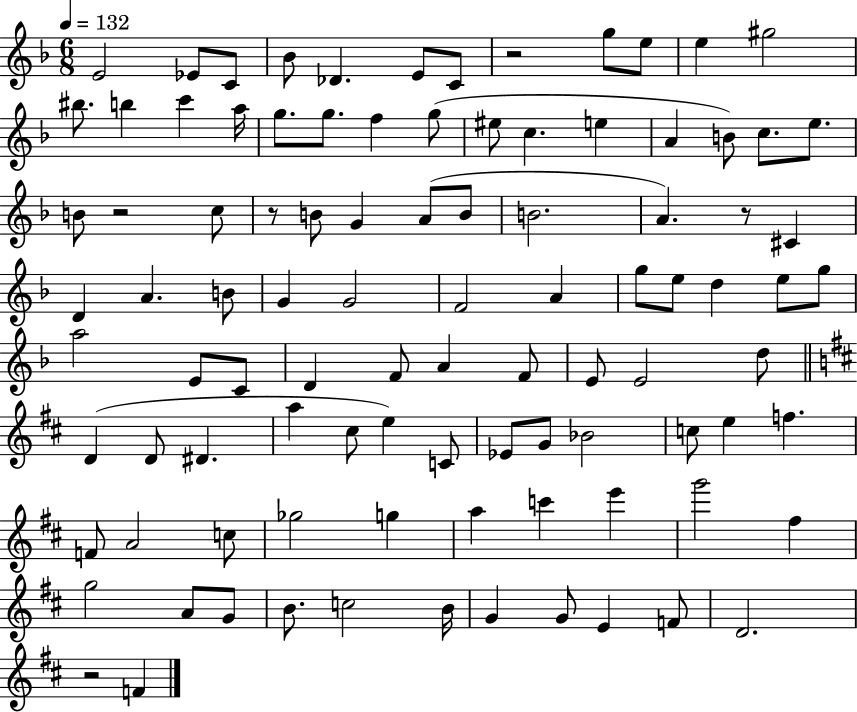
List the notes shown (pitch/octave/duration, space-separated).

E4/h Eb4/e C4/e Bb4/e Db4/q. E4/e C4/e R/h G5/e E5/e E5/q G#5/h B#5/e. B5/q C6/q A5/s G5/e. G5/e. F5/q G5/e E#5/e C5/q. E5/q A4/q B4/e C5/e. E5/e. B4/e R/h C5/e R/e B4/e G4/q A4/e B4/e B4/h. A4/q. R/e C#4/q D4/q A4/q. B4/e G4/q G4/h F4/h A4/q G5/e E5/e D5/q E5/e G5/e A5/h E4/e C4/e D4/q F4/e A4/q F4/e E4/e E4/h D5/e D4/q D4/e D#4/q. A5/q C#5/e E5/q C4/e Eb4/e G4/e Bb4/h C5/e E5/q F5/q. F4/e A4/h C5/e Gb5/h G5/q A5/q C6/q E6/q G6/h F#5/q G5/h A4/e G4/e B4/e. C5/h B4/s G4/q G4/e E4/q F4/e D4/h. R/h F4/q